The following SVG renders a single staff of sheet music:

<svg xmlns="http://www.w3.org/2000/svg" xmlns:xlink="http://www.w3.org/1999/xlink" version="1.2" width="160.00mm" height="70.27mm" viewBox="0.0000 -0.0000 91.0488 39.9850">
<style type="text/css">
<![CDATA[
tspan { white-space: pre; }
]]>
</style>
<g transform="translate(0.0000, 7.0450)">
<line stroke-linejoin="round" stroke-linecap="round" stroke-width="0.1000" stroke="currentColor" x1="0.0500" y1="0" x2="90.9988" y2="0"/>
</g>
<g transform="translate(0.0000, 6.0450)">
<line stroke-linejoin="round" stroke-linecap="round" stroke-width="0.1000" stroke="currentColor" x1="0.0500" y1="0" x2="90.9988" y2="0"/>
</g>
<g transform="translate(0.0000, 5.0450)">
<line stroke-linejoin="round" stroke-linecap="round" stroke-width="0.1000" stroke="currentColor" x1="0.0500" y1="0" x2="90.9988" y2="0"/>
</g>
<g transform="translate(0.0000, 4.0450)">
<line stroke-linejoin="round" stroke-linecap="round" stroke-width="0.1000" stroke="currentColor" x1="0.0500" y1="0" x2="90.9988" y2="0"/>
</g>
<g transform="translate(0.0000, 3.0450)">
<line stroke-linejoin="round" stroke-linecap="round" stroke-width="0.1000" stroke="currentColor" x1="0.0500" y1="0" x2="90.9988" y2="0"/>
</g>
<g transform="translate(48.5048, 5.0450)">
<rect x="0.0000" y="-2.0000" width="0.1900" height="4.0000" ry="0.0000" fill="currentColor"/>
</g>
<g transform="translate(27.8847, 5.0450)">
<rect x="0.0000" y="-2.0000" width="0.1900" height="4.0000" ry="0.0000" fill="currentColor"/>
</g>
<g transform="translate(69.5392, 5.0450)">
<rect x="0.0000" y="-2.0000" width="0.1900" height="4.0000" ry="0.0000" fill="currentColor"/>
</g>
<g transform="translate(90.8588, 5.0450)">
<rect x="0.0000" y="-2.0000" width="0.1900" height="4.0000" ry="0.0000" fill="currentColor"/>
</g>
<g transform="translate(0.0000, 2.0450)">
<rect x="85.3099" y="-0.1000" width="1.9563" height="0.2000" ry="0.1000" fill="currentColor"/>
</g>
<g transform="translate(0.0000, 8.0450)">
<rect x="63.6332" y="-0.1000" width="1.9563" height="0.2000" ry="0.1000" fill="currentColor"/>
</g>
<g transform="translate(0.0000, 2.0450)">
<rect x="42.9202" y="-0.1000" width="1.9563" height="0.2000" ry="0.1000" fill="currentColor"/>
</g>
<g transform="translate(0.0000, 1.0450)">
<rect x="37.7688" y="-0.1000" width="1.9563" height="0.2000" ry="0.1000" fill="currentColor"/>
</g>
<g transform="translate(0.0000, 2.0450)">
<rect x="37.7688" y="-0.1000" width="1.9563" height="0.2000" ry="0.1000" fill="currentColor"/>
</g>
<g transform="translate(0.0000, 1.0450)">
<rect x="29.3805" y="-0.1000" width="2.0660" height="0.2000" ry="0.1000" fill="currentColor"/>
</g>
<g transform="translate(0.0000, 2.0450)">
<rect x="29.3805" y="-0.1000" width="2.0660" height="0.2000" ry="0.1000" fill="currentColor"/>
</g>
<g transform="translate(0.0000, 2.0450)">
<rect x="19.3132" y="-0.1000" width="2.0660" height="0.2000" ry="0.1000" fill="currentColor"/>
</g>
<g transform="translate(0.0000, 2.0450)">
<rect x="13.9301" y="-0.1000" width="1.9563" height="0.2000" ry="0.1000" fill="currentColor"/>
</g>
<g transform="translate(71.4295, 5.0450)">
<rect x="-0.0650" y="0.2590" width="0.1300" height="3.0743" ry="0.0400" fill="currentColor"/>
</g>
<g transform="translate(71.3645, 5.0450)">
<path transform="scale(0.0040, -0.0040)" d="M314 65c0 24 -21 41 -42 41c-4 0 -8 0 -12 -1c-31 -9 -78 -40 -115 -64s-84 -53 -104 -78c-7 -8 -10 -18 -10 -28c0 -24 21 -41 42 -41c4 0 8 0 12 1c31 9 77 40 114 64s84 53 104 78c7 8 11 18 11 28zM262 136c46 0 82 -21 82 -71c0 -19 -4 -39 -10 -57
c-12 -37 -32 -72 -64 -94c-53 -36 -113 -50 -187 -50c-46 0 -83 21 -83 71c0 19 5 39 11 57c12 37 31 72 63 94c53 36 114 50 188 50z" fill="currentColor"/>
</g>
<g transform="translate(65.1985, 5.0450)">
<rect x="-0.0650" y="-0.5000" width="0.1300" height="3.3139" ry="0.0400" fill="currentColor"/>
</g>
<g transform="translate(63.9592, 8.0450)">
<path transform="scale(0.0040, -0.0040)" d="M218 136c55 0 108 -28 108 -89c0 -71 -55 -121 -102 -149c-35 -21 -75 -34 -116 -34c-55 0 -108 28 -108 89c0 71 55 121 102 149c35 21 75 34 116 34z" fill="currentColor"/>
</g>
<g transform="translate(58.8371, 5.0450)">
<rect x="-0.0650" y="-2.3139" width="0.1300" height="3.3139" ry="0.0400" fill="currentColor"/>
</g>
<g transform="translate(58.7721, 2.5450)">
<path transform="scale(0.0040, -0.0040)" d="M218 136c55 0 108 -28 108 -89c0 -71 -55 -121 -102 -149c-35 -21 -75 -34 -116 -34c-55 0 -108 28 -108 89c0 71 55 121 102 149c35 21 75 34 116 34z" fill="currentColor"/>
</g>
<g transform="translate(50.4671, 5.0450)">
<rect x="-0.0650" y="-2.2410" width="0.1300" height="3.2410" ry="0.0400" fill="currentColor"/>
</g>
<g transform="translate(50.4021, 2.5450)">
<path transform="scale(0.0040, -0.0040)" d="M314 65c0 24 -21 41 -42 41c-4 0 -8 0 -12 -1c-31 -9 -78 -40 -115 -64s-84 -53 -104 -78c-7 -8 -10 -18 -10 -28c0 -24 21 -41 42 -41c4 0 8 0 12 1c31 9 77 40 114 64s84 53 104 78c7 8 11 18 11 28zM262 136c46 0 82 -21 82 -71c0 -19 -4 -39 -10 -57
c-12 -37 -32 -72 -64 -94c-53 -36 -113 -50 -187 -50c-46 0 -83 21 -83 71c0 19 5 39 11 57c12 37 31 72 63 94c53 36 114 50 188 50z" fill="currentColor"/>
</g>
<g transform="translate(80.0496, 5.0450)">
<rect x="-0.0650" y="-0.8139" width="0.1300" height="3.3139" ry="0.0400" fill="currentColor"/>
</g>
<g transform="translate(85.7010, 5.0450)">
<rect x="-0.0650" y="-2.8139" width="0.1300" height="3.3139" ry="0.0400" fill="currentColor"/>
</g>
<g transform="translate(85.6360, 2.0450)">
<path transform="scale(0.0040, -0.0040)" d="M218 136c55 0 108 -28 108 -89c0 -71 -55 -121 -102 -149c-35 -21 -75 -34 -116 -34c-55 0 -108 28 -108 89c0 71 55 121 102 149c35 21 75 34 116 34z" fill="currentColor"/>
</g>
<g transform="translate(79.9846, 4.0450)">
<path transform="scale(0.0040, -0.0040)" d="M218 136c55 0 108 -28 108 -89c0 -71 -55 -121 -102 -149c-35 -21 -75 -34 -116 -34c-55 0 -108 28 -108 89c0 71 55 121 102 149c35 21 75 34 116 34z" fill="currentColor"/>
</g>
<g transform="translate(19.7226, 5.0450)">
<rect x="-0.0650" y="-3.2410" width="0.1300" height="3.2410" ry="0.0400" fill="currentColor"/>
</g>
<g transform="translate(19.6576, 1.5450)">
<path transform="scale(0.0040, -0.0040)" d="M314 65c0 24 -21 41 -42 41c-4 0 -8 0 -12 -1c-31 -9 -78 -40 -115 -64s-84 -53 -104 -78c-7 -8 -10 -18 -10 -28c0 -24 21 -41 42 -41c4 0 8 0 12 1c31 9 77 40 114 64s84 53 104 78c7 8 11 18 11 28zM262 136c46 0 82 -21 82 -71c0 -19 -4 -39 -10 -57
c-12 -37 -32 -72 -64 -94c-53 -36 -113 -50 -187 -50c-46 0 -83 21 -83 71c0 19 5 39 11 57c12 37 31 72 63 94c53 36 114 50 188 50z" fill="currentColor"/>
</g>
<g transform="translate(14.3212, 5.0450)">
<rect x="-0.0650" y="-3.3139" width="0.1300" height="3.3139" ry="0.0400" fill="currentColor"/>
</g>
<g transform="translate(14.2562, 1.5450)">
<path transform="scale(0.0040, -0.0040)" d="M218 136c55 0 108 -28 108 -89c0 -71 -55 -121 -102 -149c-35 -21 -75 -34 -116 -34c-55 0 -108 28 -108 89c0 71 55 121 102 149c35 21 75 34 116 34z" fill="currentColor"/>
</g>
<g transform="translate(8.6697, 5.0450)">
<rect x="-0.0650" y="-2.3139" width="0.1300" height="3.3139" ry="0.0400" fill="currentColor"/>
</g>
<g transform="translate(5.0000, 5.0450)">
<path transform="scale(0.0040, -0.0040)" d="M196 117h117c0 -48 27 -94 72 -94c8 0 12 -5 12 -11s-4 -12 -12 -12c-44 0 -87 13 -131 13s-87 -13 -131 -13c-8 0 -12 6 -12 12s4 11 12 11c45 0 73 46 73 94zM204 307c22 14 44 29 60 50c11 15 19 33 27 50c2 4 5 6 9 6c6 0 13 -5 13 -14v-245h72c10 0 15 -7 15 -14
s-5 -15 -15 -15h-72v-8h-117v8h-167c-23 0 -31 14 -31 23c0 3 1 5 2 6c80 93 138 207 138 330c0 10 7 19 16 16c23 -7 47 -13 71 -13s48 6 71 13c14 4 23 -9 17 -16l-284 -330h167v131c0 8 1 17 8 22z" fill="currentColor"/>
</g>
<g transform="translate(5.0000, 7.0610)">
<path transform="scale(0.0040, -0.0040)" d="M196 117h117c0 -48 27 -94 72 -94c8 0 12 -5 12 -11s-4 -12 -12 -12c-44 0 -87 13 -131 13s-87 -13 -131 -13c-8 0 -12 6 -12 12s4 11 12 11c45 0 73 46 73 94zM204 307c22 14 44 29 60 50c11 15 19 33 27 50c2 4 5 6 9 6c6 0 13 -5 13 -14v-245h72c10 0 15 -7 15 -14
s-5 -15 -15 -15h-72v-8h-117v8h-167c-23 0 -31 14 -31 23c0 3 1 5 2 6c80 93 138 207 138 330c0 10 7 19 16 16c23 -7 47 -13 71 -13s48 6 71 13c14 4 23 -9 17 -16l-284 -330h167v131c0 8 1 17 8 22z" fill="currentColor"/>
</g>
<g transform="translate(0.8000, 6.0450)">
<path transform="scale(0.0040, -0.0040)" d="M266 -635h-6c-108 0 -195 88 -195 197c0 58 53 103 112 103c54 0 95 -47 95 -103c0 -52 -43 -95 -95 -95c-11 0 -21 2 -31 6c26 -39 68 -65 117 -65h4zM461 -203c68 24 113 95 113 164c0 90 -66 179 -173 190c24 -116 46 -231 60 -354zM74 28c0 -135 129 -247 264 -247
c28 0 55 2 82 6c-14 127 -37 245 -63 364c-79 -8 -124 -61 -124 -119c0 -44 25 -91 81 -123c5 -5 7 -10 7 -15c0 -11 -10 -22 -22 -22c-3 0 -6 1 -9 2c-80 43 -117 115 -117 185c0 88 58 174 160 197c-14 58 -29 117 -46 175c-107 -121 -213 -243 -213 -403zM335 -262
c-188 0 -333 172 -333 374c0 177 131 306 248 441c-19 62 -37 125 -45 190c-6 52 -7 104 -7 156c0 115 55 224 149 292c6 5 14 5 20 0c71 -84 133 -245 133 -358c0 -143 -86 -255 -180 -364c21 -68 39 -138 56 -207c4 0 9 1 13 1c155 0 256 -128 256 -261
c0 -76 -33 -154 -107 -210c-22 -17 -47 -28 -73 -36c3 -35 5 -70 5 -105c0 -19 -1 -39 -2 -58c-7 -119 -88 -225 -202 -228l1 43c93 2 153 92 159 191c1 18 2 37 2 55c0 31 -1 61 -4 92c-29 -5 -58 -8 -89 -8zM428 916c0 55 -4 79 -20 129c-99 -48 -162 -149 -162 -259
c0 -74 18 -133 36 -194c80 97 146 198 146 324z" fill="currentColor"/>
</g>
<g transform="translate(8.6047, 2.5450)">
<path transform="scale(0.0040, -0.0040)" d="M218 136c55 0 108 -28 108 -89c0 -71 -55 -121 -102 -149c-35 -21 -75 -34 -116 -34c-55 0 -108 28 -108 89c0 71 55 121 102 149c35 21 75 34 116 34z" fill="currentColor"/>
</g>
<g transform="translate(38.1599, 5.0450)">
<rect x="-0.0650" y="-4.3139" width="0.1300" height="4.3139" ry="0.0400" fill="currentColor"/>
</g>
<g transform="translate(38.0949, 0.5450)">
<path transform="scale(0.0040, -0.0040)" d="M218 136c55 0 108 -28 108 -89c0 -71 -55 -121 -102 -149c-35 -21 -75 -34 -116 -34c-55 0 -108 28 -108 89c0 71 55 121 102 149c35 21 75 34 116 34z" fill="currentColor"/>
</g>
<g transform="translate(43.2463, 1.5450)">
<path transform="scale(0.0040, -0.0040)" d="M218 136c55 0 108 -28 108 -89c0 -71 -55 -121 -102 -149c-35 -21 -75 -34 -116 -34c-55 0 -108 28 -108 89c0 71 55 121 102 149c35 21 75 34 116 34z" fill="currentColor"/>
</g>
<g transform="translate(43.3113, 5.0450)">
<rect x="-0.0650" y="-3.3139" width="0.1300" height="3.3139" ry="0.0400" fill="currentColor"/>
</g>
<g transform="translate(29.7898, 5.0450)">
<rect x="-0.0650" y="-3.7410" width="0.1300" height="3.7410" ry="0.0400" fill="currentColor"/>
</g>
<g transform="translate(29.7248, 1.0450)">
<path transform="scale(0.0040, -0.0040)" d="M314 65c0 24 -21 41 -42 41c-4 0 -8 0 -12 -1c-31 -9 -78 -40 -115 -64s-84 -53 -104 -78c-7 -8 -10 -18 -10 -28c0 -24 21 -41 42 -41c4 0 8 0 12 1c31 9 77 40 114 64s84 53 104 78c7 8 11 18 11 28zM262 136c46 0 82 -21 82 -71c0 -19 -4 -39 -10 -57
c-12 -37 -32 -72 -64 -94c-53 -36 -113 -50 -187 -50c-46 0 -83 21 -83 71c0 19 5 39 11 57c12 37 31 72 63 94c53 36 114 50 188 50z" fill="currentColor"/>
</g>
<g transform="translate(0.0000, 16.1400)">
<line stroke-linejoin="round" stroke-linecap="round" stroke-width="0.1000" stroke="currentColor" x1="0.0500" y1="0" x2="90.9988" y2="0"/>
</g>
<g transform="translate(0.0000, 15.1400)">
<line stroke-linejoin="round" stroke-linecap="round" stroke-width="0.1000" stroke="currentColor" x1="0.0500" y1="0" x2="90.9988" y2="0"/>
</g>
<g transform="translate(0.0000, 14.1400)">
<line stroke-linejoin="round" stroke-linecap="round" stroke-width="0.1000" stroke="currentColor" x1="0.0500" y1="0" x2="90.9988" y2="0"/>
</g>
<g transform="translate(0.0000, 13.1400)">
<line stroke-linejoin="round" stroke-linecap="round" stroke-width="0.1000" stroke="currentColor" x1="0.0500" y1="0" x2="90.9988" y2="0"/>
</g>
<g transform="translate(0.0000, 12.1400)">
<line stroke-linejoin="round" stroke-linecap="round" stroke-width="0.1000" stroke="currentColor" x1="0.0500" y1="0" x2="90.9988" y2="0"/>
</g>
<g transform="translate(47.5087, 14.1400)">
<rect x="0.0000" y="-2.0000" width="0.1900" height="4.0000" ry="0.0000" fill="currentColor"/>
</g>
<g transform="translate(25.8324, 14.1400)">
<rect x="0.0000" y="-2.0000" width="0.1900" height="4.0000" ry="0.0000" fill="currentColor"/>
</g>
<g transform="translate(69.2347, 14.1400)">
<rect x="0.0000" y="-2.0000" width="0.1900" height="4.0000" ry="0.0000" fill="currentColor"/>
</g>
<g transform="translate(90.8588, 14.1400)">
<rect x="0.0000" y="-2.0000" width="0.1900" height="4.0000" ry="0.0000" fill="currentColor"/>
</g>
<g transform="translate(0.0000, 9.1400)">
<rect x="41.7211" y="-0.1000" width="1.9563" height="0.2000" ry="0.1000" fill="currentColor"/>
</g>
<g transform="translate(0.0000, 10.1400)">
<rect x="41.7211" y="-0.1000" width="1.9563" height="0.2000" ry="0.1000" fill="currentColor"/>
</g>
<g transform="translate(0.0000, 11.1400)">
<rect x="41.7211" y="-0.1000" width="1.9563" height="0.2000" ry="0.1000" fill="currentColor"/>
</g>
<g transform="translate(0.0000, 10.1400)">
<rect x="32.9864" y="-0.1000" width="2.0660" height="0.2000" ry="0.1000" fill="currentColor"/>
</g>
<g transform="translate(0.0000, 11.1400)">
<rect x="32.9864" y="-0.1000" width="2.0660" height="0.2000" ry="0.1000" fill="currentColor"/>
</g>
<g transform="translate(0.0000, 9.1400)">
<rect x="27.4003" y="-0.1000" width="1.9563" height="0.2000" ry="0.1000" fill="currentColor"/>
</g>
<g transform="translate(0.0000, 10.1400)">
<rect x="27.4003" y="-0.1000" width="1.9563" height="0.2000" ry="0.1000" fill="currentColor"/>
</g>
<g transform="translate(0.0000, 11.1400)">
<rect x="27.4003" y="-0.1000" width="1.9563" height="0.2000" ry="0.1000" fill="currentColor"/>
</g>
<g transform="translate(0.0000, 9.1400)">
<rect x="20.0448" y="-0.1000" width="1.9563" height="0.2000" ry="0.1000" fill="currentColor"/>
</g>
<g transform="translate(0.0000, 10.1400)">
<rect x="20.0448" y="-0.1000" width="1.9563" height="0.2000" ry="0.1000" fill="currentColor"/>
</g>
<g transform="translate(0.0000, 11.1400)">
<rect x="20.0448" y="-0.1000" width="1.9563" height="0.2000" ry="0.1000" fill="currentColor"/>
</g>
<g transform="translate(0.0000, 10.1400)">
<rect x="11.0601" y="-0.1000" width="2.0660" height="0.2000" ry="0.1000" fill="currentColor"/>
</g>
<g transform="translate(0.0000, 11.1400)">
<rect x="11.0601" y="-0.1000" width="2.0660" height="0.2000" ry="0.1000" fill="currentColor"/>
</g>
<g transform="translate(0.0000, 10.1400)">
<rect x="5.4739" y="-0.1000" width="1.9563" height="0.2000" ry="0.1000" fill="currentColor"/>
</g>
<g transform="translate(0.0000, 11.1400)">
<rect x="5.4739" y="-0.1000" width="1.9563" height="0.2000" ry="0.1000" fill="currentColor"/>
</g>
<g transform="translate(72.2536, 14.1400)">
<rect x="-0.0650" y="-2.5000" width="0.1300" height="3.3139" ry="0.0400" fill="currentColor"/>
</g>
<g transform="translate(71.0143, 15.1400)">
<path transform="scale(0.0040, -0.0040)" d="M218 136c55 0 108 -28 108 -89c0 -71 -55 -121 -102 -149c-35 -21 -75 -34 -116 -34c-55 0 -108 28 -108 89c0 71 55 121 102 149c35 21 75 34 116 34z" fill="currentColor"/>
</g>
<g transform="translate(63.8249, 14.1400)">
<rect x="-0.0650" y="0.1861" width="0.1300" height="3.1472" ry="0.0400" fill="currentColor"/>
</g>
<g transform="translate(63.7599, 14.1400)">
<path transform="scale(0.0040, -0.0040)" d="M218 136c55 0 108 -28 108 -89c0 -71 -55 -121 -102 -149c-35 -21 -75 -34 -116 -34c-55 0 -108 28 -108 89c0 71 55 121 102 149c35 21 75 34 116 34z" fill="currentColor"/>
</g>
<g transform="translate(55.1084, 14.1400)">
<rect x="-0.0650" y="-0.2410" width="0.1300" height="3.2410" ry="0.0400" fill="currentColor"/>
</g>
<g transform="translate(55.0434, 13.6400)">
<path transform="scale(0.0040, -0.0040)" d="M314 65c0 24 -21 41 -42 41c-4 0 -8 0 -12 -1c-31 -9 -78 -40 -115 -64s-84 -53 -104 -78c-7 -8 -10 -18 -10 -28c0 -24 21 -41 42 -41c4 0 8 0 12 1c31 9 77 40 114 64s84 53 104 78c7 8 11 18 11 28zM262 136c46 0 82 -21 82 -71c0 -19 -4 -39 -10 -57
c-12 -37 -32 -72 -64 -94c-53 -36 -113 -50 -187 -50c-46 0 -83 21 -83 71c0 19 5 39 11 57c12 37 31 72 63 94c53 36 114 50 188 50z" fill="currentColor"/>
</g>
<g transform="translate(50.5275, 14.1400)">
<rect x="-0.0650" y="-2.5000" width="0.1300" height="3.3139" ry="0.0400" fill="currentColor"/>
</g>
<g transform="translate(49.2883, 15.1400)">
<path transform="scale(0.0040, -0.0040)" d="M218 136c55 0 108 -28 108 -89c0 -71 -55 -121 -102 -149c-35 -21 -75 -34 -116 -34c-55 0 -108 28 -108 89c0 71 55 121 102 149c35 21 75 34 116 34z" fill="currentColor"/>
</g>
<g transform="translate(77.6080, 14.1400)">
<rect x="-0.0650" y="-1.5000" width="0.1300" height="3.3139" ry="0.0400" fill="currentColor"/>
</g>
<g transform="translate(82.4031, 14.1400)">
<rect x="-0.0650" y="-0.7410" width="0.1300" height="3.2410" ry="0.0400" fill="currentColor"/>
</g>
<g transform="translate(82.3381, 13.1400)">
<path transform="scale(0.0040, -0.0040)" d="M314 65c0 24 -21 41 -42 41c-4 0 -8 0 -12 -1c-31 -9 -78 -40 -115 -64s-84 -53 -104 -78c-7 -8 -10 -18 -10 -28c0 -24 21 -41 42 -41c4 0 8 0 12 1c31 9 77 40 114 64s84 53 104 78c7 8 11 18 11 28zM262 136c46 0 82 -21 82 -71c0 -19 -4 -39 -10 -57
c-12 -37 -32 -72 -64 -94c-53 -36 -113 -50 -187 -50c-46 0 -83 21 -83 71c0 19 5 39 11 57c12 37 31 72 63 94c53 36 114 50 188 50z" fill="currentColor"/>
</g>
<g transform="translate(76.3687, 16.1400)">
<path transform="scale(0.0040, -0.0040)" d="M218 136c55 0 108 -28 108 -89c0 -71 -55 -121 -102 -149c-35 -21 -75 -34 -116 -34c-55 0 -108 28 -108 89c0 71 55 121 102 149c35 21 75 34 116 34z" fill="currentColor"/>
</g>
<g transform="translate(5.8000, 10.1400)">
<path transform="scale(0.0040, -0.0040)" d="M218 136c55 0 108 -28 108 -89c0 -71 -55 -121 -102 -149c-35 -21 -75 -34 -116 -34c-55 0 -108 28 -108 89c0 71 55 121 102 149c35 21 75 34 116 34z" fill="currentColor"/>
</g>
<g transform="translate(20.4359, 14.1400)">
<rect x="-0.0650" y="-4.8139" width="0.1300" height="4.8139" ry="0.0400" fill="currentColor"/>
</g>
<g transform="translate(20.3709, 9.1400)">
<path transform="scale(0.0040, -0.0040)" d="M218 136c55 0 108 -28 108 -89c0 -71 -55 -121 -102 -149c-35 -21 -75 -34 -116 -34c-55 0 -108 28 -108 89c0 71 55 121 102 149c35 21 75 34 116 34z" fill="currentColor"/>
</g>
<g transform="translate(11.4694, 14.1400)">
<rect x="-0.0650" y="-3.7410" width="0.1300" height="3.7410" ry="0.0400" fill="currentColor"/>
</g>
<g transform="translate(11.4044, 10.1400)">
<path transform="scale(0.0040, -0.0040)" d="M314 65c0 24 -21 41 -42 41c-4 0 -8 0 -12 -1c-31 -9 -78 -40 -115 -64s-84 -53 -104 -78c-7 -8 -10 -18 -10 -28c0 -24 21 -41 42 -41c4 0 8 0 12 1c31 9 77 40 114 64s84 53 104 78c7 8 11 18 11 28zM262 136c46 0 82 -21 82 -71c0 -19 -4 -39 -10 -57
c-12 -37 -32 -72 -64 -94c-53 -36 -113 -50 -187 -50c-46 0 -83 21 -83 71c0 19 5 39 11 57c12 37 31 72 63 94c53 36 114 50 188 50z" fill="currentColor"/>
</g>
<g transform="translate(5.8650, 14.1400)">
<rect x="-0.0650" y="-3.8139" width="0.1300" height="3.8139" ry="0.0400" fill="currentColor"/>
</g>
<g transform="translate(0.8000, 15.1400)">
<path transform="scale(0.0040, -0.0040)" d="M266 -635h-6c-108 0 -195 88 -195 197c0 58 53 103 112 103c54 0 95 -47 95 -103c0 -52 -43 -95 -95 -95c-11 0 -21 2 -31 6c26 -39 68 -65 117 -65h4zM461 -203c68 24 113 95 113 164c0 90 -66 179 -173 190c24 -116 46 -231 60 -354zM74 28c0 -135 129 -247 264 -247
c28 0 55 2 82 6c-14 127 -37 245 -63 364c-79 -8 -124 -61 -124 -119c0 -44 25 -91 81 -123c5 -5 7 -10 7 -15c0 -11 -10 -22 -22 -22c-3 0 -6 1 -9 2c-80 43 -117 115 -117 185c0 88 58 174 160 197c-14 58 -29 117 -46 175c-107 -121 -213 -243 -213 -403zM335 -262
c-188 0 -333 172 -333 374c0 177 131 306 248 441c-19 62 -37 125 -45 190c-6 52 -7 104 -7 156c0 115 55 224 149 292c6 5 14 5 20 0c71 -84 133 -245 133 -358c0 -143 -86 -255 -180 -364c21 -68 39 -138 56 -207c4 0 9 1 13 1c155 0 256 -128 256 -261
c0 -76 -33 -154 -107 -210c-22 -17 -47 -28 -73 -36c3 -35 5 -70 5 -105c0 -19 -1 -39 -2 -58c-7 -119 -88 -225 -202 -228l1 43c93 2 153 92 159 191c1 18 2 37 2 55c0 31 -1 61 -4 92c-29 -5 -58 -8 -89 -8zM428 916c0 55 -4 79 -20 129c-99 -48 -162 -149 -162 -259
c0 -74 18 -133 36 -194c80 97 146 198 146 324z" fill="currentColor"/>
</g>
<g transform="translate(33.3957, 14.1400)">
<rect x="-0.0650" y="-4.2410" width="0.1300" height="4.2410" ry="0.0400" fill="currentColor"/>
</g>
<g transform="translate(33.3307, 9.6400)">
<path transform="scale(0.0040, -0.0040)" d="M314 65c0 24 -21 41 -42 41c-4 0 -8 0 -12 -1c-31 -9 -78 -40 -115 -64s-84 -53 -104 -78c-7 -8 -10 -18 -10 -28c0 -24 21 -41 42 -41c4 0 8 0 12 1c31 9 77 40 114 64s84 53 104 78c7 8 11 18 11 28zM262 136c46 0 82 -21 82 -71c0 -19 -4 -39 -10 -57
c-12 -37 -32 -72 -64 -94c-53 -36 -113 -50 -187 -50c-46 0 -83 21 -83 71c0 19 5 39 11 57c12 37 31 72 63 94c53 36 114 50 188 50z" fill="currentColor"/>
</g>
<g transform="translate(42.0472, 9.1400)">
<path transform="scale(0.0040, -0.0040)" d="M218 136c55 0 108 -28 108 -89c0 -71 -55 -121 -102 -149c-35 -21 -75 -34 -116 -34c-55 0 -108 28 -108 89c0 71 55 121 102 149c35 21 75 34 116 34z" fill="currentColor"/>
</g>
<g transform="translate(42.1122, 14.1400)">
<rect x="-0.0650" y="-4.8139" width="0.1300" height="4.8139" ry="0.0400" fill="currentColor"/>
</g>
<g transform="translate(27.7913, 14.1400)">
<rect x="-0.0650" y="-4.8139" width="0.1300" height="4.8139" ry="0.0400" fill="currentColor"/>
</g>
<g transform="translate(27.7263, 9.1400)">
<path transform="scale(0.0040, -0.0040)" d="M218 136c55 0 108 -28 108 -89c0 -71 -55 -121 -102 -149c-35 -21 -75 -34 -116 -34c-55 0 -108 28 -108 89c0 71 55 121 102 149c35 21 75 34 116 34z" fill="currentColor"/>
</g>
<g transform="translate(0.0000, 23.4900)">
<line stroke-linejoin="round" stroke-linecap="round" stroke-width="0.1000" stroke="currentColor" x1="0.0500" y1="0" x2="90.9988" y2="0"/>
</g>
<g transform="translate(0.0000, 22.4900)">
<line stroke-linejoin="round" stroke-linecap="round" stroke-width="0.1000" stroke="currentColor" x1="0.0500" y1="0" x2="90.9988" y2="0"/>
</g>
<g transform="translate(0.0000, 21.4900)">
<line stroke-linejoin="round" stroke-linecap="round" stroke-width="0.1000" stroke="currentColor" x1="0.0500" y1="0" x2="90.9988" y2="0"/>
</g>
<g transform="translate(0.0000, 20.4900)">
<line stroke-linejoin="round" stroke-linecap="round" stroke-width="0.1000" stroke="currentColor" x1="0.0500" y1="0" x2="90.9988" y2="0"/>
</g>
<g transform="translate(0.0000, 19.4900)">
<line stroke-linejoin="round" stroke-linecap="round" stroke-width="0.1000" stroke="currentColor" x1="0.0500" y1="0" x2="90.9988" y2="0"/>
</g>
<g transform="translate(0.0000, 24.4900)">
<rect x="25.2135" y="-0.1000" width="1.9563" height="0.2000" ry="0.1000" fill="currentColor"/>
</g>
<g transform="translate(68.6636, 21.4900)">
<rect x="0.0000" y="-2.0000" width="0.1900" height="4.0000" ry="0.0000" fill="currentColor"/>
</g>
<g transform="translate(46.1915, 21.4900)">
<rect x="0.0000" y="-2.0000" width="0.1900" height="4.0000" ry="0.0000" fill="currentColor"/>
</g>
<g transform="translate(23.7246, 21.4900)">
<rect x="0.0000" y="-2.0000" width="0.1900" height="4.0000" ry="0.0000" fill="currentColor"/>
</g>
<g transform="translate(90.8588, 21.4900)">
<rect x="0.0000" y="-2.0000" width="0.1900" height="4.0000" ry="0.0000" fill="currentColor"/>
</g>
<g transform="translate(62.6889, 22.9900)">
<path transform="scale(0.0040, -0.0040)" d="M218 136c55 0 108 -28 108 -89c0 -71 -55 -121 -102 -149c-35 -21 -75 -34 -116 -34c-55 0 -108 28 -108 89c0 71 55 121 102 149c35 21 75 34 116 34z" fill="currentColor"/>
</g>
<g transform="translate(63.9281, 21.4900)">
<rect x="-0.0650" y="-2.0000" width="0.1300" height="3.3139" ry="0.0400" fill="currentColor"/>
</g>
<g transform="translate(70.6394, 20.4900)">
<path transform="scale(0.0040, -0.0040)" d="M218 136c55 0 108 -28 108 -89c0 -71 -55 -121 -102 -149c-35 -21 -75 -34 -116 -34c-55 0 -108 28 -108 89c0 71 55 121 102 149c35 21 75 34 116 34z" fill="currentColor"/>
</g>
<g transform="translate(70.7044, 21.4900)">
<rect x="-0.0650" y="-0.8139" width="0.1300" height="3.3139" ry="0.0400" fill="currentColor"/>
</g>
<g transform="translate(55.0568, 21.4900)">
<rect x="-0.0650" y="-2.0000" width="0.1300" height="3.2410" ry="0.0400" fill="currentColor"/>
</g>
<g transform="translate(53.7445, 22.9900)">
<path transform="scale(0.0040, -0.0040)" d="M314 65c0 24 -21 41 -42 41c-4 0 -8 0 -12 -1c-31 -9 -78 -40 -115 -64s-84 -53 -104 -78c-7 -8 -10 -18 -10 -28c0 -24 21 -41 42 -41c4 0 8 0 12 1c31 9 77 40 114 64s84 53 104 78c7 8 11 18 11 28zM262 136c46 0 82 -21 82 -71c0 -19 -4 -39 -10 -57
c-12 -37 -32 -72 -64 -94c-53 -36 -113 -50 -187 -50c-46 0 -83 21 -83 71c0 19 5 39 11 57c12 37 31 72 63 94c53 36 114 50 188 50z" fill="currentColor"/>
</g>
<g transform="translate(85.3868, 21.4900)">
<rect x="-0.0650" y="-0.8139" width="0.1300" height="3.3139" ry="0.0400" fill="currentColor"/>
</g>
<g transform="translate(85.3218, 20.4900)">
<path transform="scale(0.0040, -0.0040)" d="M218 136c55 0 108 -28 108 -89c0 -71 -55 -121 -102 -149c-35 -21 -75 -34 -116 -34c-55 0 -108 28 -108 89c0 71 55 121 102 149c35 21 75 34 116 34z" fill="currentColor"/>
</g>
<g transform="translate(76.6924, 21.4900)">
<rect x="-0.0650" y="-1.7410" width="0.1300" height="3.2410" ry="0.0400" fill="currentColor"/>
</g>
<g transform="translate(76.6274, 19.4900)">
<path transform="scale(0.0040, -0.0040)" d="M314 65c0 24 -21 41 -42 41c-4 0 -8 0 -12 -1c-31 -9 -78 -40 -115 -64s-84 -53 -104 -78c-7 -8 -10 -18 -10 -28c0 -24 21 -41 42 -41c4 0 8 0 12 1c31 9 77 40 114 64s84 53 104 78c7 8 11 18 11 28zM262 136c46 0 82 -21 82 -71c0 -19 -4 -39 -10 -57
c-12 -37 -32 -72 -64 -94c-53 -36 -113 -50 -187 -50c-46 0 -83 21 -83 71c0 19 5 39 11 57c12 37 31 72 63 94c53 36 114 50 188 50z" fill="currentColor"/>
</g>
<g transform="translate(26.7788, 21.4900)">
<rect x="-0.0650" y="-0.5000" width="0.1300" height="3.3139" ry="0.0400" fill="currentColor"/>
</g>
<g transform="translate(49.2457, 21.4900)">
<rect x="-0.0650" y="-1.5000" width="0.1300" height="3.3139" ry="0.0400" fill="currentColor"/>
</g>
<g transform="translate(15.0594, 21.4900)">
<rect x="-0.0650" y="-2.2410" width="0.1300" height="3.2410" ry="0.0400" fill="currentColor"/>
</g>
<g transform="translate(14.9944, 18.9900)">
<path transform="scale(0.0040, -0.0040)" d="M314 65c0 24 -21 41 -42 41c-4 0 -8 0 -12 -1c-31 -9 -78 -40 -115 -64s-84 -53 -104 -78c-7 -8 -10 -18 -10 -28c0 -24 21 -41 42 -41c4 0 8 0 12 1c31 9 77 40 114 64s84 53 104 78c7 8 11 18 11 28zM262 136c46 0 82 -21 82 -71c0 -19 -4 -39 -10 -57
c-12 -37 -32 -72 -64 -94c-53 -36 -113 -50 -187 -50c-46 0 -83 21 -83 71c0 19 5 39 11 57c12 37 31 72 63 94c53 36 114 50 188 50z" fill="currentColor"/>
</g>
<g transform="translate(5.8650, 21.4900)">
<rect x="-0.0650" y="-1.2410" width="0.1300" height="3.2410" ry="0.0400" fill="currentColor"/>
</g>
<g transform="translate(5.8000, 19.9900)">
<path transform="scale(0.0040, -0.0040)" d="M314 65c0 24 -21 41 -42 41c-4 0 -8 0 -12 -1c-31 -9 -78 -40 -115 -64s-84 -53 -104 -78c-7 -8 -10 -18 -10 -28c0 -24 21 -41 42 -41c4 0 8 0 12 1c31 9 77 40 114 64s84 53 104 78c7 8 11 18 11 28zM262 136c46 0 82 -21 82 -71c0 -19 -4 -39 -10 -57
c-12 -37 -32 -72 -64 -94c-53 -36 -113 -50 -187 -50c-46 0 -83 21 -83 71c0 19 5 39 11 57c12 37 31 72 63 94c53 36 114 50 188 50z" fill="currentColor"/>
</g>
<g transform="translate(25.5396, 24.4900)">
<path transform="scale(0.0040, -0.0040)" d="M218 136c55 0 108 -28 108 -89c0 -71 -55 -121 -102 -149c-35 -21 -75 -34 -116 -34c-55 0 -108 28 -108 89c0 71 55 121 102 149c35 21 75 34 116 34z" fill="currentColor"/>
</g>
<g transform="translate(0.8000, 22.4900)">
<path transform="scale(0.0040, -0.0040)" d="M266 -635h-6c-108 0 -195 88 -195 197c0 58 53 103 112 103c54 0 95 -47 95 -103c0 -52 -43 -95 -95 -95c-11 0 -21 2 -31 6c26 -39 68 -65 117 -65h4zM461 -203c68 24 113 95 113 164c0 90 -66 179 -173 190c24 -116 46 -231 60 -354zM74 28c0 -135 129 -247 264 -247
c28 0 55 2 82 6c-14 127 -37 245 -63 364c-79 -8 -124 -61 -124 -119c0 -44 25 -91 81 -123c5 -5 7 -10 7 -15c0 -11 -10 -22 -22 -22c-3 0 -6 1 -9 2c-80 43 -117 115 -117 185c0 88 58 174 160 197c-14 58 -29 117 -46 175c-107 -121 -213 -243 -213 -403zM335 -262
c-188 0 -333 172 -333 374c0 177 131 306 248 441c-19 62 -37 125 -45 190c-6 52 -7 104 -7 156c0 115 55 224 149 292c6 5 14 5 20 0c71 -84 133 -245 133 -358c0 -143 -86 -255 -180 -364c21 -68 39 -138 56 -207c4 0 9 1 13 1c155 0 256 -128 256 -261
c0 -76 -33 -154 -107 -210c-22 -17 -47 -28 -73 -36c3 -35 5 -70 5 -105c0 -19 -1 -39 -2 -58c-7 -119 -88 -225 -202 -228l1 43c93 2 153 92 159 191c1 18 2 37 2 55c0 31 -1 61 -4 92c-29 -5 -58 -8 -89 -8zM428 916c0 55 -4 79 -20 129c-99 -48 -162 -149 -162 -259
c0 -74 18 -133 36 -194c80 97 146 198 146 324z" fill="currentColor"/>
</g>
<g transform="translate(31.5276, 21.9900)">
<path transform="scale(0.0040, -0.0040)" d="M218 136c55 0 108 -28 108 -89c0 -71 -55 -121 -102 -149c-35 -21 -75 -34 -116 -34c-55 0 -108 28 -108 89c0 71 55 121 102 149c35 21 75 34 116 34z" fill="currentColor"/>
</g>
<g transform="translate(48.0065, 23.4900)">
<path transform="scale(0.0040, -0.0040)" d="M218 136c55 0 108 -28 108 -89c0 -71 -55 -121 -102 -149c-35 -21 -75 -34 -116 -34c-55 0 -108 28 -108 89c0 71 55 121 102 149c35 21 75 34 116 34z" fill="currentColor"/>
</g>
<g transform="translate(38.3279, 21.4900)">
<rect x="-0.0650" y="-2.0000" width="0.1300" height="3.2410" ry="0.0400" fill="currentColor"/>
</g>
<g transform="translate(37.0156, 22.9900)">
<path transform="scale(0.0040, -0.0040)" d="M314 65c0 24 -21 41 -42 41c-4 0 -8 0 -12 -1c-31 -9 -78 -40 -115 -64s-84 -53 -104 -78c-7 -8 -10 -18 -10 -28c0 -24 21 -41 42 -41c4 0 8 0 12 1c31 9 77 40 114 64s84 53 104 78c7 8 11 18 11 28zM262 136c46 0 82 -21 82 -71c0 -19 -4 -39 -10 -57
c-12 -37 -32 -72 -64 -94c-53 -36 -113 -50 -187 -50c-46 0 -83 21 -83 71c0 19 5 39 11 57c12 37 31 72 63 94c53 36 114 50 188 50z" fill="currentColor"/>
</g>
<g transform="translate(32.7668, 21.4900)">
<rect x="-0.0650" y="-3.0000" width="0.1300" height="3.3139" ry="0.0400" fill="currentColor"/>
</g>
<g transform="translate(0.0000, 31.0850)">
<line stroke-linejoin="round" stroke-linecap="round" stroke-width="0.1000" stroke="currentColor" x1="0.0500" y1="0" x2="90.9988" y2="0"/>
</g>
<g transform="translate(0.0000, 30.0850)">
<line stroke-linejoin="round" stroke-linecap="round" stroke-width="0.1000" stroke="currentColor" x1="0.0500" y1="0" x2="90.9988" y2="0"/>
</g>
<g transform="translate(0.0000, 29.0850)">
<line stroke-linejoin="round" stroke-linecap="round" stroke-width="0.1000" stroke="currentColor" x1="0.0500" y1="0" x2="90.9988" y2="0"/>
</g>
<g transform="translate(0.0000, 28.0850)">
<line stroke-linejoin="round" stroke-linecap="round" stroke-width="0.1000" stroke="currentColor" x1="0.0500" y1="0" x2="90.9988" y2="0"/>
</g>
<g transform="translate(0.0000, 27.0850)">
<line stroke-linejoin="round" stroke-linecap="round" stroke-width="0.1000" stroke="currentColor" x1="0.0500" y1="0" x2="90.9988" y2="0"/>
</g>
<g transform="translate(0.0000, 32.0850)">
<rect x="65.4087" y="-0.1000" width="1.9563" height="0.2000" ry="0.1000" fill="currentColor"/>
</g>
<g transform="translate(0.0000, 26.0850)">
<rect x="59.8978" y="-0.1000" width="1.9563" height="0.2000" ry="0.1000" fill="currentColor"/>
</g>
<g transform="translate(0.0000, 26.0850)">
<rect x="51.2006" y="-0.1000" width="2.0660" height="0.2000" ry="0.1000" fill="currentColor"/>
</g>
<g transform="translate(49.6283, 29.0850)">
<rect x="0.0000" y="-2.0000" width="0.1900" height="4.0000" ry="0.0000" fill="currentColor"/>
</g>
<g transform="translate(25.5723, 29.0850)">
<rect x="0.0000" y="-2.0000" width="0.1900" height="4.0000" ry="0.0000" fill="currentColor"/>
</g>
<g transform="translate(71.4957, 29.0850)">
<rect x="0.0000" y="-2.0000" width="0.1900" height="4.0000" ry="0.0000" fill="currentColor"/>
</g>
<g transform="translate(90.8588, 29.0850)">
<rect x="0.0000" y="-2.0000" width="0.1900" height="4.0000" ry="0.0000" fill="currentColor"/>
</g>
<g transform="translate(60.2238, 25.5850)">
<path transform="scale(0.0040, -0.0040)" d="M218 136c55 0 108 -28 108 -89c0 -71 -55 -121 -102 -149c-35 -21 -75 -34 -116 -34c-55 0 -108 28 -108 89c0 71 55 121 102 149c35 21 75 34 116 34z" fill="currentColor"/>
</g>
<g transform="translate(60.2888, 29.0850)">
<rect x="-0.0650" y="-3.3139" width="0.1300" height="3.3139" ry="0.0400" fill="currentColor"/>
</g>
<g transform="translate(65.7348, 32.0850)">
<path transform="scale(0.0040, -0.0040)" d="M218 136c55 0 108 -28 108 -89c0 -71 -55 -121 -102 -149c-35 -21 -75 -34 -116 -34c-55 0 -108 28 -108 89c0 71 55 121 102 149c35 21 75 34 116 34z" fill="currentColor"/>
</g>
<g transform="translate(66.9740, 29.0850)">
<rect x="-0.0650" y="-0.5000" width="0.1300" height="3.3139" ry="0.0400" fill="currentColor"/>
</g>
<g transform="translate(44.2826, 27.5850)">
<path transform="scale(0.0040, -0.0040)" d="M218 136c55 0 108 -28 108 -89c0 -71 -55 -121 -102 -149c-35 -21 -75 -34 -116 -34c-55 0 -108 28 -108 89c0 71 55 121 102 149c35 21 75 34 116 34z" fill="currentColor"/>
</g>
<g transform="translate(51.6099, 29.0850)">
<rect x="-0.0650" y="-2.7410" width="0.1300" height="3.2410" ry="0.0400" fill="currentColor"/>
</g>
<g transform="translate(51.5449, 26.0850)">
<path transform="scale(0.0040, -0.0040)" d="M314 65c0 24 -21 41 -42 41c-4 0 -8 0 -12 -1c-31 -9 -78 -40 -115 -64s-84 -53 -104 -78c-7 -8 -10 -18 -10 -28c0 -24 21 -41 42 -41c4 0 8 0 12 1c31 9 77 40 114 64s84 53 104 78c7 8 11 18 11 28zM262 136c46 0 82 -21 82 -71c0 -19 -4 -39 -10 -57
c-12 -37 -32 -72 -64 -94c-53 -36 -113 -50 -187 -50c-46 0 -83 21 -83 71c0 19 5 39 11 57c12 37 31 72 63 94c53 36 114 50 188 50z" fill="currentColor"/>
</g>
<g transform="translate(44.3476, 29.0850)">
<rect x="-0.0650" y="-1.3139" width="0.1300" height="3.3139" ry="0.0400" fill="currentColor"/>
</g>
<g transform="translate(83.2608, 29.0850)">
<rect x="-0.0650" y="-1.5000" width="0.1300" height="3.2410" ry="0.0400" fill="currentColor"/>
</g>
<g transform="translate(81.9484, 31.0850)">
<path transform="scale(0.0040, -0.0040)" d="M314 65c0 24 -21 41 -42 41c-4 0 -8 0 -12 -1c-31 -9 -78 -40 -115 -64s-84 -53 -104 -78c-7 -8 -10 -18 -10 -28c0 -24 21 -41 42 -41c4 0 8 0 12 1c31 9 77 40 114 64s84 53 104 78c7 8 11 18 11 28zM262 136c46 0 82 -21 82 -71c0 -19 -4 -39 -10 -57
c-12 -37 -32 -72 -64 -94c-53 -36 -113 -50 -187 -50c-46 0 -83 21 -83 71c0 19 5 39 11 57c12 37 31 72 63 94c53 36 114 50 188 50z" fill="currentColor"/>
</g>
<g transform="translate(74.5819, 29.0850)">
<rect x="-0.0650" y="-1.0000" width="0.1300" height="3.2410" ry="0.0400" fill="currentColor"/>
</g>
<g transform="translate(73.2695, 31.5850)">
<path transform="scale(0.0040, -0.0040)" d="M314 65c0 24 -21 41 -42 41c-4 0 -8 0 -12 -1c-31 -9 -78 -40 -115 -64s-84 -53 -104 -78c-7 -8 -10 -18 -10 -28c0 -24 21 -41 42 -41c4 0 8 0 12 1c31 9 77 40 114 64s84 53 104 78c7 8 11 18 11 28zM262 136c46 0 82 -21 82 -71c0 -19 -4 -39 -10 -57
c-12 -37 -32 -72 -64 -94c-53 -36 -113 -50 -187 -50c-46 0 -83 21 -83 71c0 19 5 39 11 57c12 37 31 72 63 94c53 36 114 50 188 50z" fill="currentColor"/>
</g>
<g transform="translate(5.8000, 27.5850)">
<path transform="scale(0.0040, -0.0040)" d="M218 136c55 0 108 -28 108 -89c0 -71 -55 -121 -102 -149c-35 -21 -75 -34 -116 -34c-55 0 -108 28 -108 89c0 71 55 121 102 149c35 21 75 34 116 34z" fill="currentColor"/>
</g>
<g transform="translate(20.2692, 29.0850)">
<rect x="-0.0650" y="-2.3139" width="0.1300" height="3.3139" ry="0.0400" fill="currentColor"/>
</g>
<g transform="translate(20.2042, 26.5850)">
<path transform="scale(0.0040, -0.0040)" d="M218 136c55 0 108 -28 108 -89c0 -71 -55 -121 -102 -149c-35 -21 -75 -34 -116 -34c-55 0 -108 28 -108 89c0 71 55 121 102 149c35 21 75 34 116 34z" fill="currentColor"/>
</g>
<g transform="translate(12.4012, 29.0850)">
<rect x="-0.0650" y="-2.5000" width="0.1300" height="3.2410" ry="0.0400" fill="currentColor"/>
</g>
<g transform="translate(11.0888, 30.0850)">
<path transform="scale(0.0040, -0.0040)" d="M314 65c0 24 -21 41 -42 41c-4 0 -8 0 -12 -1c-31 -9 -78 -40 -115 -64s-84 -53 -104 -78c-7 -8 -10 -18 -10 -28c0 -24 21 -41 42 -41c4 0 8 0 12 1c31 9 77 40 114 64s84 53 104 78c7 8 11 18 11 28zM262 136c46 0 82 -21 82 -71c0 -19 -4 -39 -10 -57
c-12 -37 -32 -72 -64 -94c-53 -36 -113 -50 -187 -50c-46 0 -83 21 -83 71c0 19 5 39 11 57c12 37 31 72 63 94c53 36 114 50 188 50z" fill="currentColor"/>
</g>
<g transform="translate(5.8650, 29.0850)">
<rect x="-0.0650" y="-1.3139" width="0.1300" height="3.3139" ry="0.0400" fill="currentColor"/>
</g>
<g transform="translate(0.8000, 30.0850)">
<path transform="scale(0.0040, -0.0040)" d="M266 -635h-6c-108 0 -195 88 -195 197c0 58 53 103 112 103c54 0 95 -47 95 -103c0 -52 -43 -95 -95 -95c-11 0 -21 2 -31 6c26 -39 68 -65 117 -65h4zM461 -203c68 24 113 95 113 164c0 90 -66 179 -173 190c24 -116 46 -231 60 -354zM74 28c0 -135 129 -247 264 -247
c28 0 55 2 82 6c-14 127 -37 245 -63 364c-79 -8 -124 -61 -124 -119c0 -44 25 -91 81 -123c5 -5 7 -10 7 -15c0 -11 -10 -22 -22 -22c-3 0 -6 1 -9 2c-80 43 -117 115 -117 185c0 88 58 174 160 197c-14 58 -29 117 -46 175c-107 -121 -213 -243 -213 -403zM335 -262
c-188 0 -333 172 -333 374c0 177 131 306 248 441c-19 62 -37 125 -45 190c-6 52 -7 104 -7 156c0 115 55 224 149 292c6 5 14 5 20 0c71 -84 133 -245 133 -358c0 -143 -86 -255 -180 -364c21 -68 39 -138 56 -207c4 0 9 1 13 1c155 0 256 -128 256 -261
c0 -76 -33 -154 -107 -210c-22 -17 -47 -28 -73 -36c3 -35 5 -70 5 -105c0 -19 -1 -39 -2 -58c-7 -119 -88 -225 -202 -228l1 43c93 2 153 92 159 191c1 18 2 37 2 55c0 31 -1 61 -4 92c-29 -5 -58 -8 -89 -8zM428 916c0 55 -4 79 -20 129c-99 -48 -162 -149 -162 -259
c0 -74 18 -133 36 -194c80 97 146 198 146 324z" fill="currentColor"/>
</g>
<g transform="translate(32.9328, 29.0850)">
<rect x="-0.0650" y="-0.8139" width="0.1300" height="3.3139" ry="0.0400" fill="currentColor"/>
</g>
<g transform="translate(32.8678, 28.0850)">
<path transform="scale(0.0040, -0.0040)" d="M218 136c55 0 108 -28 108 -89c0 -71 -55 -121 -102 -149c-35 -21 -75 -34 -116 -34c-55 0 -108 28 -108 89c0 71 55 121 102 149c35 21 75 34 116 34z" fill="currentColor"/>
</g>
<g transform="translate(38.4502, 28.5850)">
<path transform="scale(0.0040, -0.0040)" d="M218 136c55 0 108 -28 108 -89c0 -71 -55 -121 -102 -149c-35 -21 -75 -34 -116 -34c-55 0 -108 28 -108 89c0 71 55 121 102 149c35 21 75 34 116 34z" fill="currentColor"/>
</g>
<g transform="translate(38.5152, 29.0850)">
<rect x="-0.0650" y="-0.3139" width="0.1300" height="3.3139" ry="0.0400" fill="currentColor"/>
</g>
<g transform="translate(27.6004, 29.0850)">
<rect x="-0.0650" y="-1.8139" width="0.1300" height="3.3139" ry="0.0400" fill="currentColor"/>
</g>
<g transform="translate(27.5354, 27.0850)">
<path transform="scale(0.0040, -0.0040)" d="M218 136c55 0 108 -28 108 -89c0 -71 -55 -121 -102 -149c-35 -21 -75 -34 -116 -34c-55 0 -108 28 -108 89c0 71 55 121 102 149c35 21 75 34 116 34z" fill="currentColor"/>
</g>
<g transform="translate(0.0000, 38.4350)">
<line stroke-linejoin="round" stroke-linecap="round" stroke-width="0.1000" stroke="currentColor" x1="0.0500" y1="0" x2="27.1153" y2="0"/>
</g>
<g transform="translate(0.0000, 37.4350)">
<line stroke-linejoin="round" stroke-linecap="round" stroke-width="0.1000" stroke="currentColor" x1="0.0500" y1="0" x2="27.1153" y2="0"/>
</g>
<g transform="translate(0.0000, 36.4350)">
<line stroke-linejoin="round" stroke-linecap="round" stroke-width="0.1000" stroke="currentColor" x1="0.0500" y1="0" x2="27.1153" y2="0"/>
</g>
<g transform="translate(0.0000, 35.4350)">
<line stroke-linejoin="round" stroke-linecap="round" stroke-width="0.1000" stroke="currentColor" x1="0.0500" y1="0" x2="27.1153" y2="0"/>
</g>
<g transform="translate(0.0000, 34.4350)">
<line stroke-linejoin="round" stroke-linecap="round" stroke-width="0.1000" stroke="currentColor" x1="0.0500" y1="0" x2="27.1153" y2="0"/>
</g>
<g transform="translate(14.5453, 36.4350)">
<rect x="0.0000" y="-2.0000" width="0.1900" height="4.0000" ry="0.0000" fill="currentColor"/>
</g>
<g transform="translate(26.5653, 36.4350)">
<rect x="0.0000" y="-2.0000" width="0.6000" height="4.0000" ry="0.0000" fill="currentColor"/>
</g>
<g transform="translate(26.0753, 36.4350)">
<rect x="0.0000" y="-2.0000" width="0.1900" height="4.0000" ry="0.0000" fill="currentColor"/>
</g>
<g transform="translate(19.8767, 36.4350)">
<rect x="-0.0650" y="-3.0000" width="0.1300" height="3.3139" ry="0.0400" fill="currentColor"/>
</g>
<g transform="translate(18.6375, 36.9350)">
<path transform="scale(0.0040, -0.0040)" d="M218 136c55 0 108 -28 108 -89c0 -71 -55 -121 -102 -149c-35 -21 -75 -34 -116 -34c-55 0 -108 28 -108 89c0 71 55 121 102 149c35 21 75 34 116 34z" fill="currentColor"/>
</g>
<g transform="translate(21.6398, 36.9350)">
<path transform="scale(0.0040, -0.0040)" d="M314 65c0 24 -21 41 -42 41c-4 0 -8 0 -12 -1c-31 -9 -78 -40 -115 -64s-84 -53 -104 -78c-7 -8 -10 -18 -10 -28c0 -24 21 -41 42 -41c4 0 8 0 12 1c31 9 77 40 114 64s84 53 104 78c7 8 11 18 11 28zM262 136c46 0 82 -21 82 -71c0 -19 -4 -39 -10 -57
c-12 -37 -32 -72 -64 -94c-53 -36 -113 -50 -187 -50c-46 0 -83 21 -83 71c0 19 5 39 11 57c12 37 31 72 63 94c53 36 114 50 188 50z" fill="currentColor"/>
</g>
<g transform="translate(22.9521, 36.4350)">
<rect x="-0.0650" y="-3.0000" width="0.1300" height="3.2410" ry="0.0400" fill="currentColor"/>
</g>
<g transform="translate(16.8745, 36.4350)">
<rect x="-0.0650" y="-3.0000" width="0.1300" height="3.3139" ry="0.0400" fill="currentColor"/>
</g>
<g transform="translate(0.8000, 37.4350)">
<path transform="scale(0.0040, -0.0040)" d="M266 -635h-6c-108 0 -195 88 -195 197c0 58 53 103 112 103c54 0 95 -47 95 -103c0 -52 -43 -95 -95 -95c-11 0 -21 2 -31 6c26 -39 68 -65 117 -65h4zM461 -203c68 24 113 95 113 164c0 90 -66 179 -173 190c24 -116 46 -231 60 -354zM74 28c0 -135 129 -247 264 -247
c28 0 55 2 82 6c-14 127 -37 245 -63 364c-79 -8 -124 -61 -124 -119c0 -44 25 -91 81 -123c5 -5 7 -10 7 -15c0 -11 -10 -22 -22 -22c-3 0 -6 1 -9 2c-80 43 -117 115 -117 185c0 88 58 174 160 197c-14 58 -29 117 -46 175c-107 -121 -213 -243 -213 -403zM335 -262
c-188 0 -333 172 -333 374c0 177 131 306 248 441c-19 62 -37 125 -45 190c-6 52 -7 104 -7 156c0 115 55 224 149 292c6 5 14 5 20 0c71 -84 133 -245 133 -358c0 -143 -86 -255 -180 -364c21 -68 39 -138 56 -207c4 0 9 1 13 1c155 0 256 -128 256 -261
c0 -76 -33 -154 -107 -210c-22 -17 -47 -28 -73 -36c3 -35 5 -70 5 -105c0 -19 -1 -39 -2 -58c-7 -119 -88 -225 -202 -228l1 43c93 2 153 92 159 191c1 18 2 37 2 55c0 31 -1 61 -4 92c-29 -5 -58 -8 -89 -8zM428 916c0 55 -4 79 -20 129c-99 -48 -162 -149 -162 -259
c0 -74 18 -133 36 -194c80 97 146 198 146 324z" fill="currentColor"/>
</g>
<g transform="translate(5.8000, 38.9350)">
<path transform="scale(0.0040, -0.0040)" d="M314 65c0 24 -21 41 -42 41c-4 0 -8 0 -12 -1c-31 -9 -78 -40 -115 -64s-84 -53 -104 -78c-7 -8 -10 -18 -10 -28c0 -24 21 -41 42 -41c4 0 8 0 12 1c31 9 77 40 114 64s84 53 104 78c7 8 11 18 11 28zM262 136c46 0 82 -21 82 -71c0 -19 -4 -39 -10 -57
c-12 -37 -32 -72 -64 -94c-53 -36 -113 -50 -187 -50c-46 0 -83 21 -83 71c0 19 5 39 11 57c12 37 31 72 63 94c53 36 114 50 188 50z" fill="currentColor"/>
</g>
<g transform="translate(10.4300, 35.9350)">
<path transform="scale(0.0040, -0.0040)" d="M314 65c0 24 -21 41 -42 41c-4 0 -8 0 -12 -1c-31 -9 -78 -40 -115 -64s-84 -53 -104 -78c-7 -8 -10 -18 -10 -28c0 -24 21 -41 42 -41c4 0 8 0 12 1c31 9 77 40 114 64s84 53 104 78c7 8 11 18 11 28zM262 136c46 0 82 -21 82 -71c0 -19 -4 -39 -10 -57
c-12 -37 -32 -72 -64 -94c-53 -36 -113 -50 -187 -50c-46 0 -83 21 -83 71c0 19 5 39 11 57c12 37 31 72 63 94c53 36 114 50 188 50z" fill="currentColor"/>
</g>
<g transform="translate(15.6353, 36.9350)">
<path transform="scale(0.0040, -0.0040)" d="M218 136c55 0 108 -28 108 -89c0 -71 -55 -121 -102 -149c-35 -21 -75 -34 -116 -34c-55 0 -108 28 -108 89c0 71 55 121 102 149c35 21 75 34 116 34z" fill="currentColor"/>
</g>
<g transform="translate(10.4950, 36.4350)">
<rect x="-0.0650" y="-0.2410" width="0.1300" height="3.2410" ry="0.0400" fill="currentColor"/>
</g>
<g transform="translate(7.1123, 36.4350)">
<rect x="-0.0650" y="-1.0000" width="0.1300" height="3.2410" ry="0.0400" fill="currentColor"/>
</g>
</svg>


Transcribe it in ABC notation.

X:1
T:
M:4/4
L:1/8
K:C
g2 b2 b4 | c'4 d'2 b2 | g4 g2 C2 | B4 d2 a2 |
c'2 c'4 e'2 | e'2 d'4 e'2 | G2 c4 B2 | G2 E2 d4 |
e4 g4 | C2 A2 F4 | E2 F4 F2 | d2 f4 d2 |
e2 G4 g2 | f2 d2 c2 e2 | a4 b2 C2 | D4 E4 |
D4 c4 | A2 A2 A4 |]